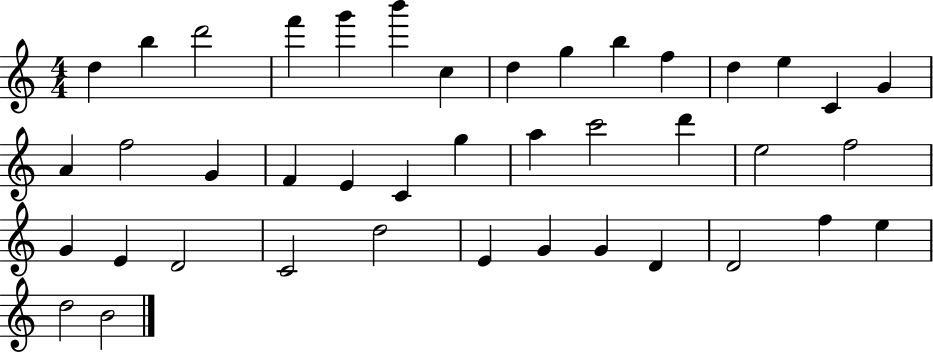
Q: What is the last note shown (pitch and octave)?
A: B4